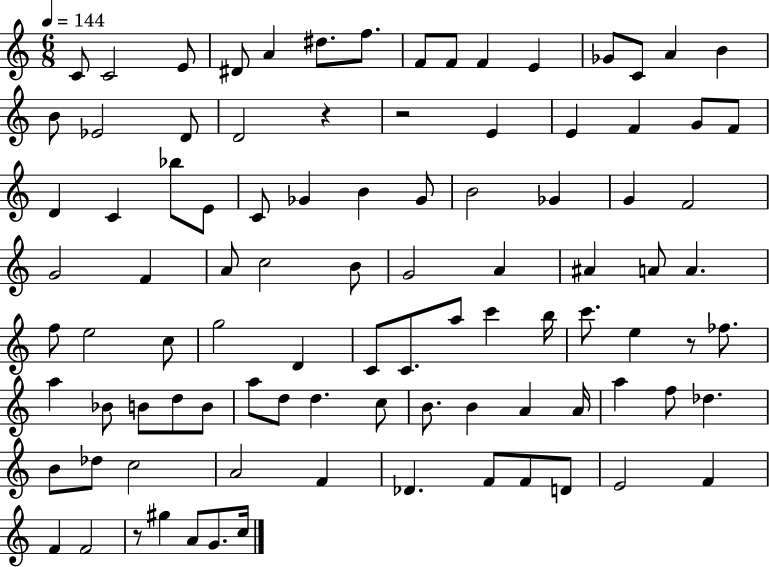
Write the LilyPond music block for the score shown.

{
  \clef treble
  \numericTimeSignature
  \time 6/8
  \key c \major
  \tempo 4 = 144
  c'8 c'2 e'8 | dis'8 a'4 dis''8. f''8. | f'8 f'8 f'4 e'4 | ges'8 c'8 a'4 b'4 | \break b'8 ees'2 d'8 | d'2 r4 | r2 e'4 | e'4 f'4 g'8 f'8 | \break d'4 c'4 bes''8 e'8 | c'8 ges'4 b'4 ges'8 | b'2 ges'4 | g'4 f'2 | \break g'2 f'4 | a'8 c''2 b'8 | g'2 a'4 | ais'4 a'8 a'4. | \break f''8 e''2 c''8 | g''2 d'4 | c'8 c'8. a''8 c'''4 b''16 | c'''8. e''4 r8 fes''8. | \break a''4 bes'8 b'8 d''8 b'8 | a''8 d''8 d''4. c''8 | b'8. b'4 a'4 a'16 | a''4 f''8 des''4. | \break b'8 des''8 c''2 | a'2 f'4 | des'4. f'8 f'8 d'8 | e'2 f'4 | \break f'4 f'2 | r8 gis''4 a'8 g'8. c''16 | \bar "|."
}